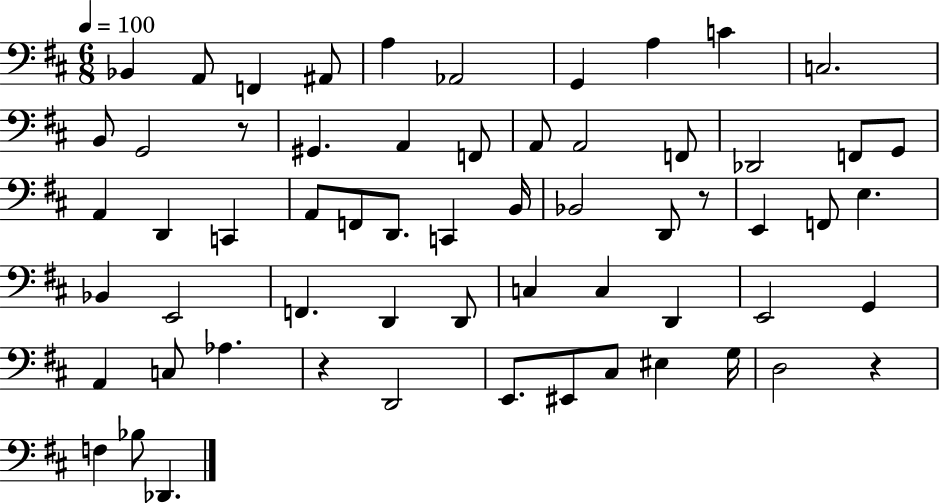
X:1
T:
M:6/8
L:1/8
Q:1/4=100
K:D clef=bass
_B,,2 A,, =F,,2 ^A,, | A,2 _A,,4 | G,,2 A,2 =C2 | =C,6 |
B,, G,,4 z | ^G,,3 A,,2 =F,, | A,, A,,4 =F,, | _D,,4 =F,, G,, |
A,,2 D,,2 =C,,2 | A,, =F,, D,,3/2 =C,,2 B,,/2 | _B,,4 D,, z | E,,2 =F,, E,3 |
_B,,2 E,,4 | =F,,3 D,,2 D,, | =C,2 =C,2 D,,2 | E,,4 G,,2 |
A,,2 =C, _A,3 | z2 D,,4 | E,,3/2 ^E,, C, ^E,2 G,/2 | D,4 z2 |
=F,2 _B, _D,,3 |]